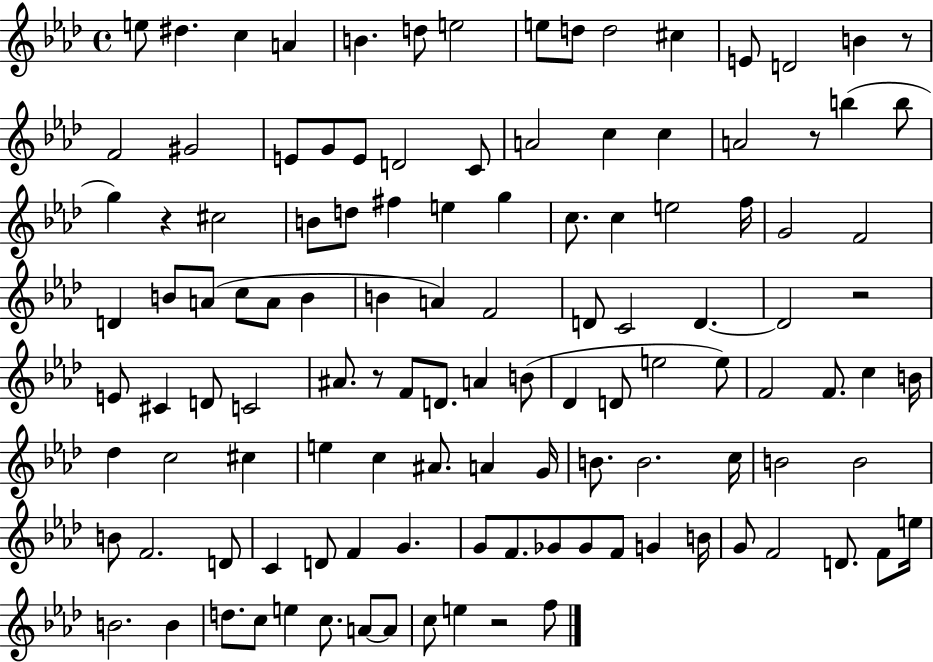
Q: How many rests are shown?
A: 6